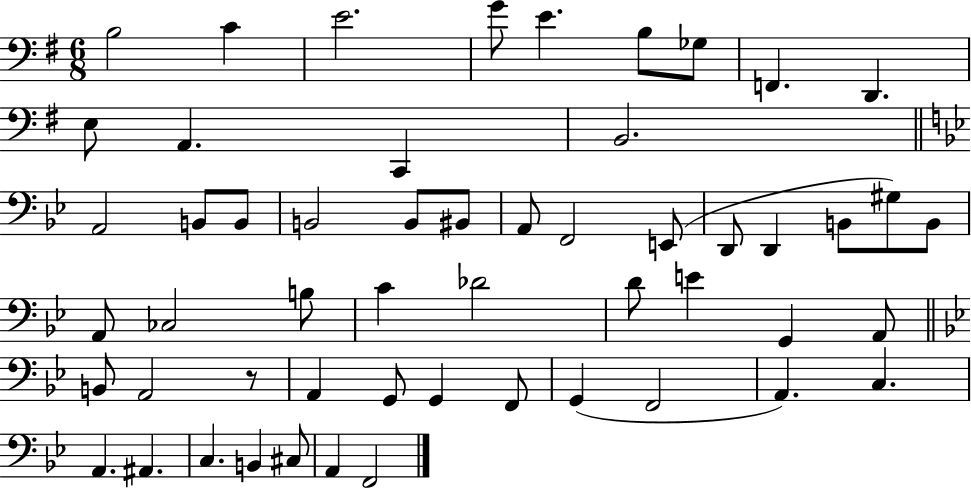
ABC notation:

X:1
T:
M:6/8
L:1/8
K:G clef=bass
B,4 C2 | E6 | G E3 B, _G, | =F,,3 D,,3 |
E, A,,3 C,,2 | B,,6 ||
K:Bb clef=bass
A,,4 =B,, =B,, | =B,,4 =B,, ^B,, | A,, F,,4 (=E,, | D,, D,,2 =B,, ^G,) =B,, |
A,, _C,4 =B, | C2 _D4 | D =E2 G,,2 A,, ||
K:Bb clef=bass
=B,, A,,4 z | A,,2 G,, G,,2 F,, | (G,,2 F,,4 | A,,3) C,3 |
A,,3 ^A,,3 | C,3 =B,,2 ^C, | A,,2 F,,4 |]